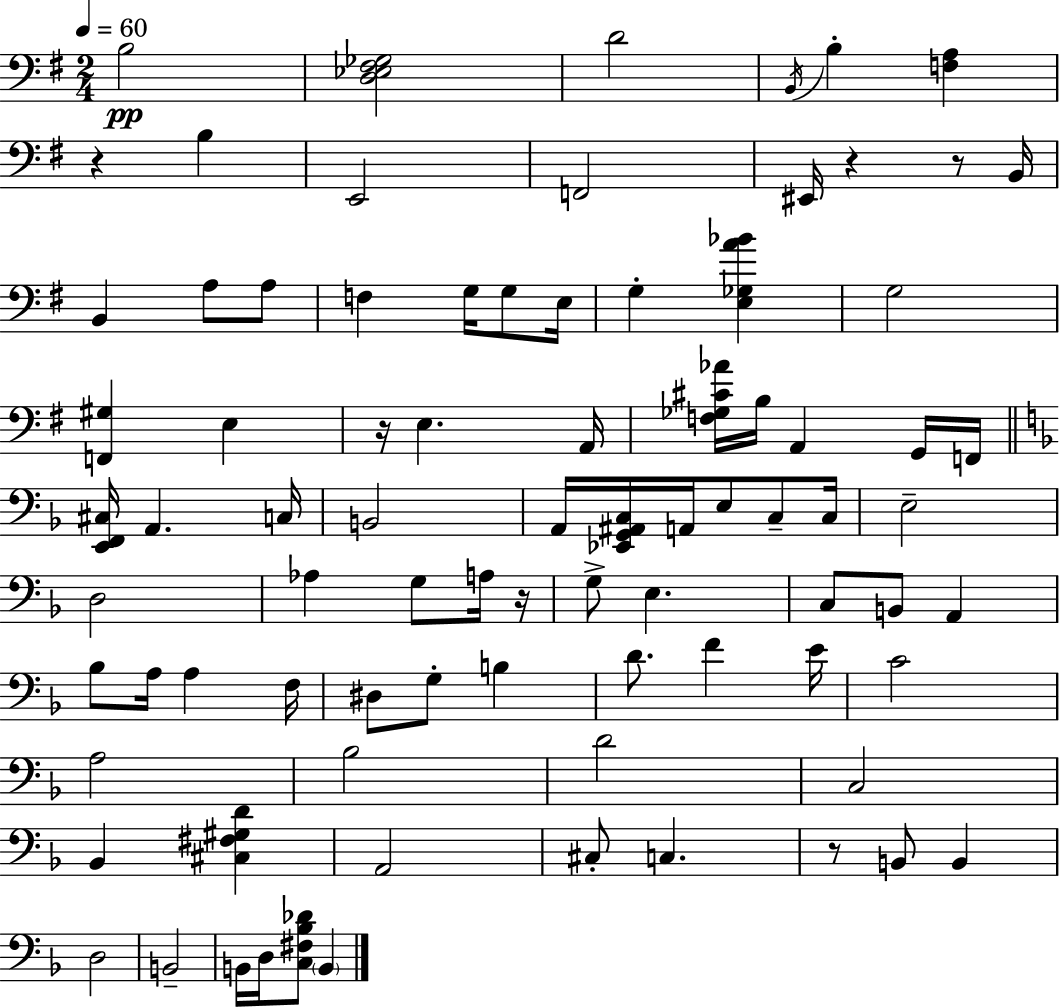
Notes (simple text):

B3/h [D3,Eb3,F#3,Gb3]/h D4/h {B2/s} B3/q [F3,A3]/q R/q B3/q E2/h F2/h E#2/s R/q R/e B2/s B2/q A3/e A3/e F3/q G3/s G3/e E3/s G3/q [E3,Gb3,A4,Bb4]/q G3/h [F2,G#3]/q E3/q R/s E3/q. A2/s [F3,Gb3,C#4,Ab4]/s B3/s A2/q G2/s F2/s [E2,F2,C#3]/s A2/q. C3/s B2/h A2/s [Eb2,G2,A#2,C3]/s A2/s E3/e C3/e C3/s E3/h D3/h Ab3/q G3/e A3/s R/s G3/e E3/q. C3/e B2/e A2/q Bb3/e A3/s A3/q F3/s D#3/e G3/e B3/q D4/e. F4/q E4/s C4/h A3/h Bb3/h D4/h C3/h Bb2/q [C#3,F#3,G#3,D4]/q A2/h C#3/e C3/q. R/e B2/e B2/q D3/h B2/h B2/s D3/s [C3,F#3,Bb3,Db4]/e B2/q